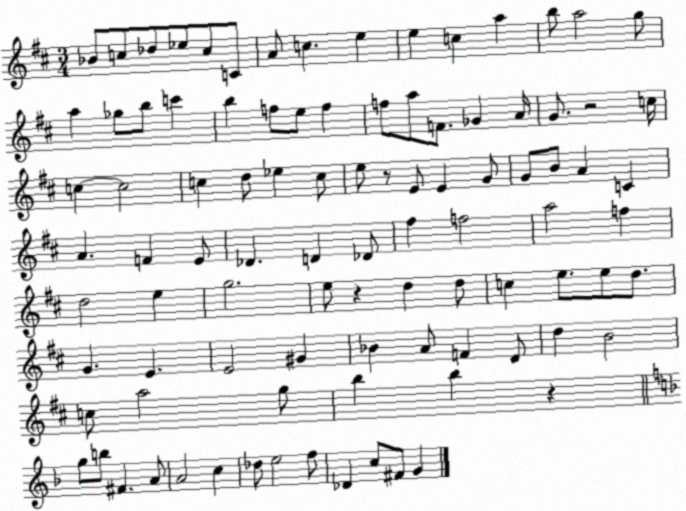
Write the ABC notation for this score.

X:1
T:
M:3/4
L:1/8
K:D
_B =c _d _e =c =C | A =c3 e2 | e2 =c2 a2 | b a4 g |
a2 _g b =c'2 | b2 =f e =f2 | =f a =F3/2 _G2 A/2 | G3/2 z4 =c/2 |
=c2- =c4 | =c2 d _e2 =c | e z E E2 G | G B A2 =C2 |
A3 =F2 E | _D3 =D2 _D | f2 =f4 | a4 =f2 |
d4 e2 | g6 | e z2 d2 d | =c2 e3/2 e d3/2 |
G3 E3 | E4 ^G2 | _B2 A =F2 D | d2 B4 |
=c a4 g | b2 b2 z2 ||
K:F
g =b ^F3 A | A4 c2 | _d e4 f | _D2 c ^F G2 |]